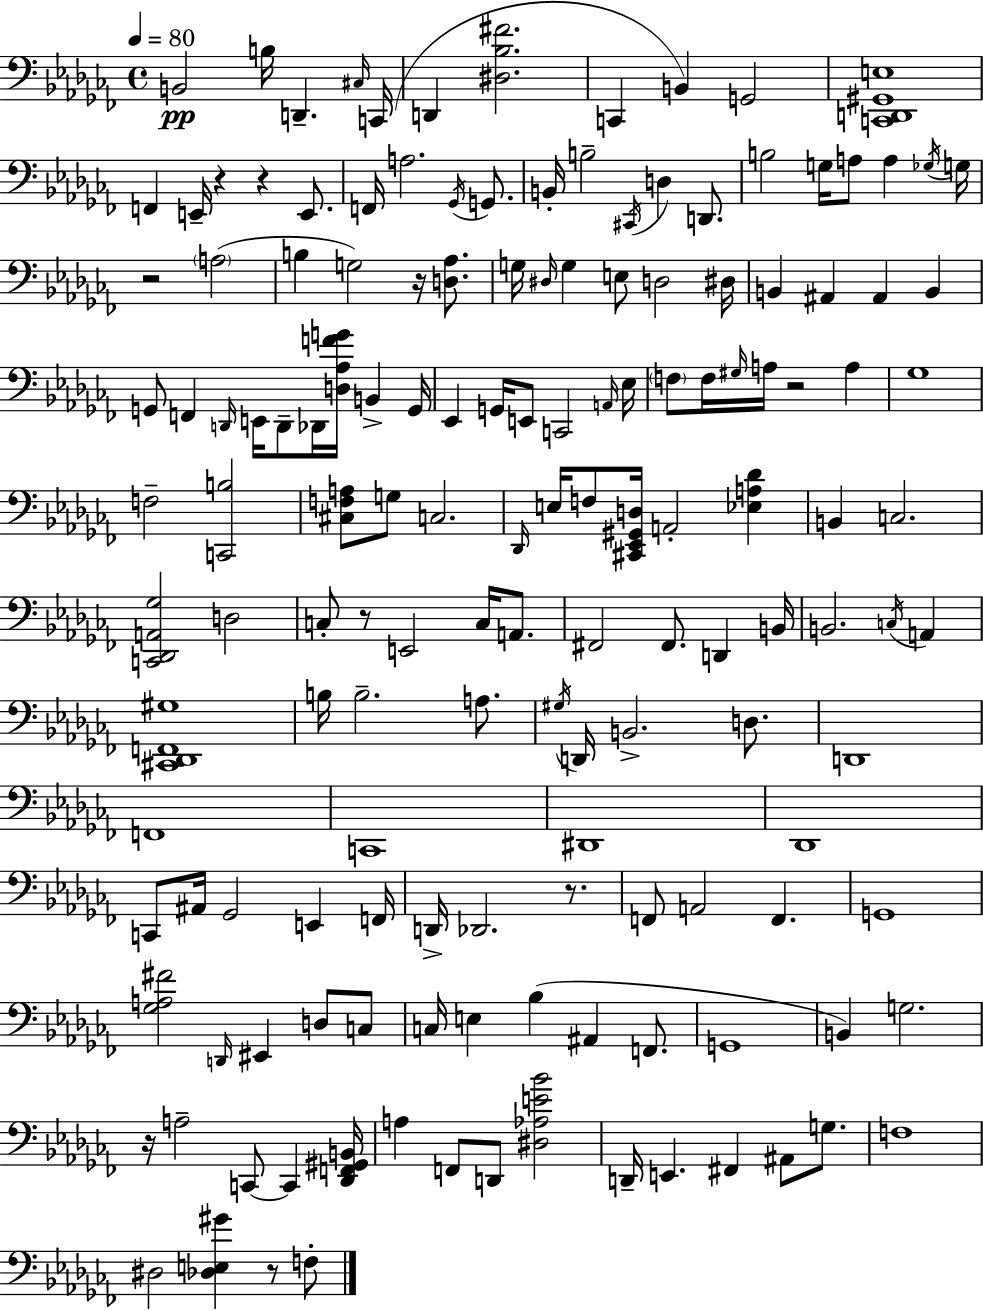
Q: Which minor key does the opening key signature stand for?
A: Ab minor